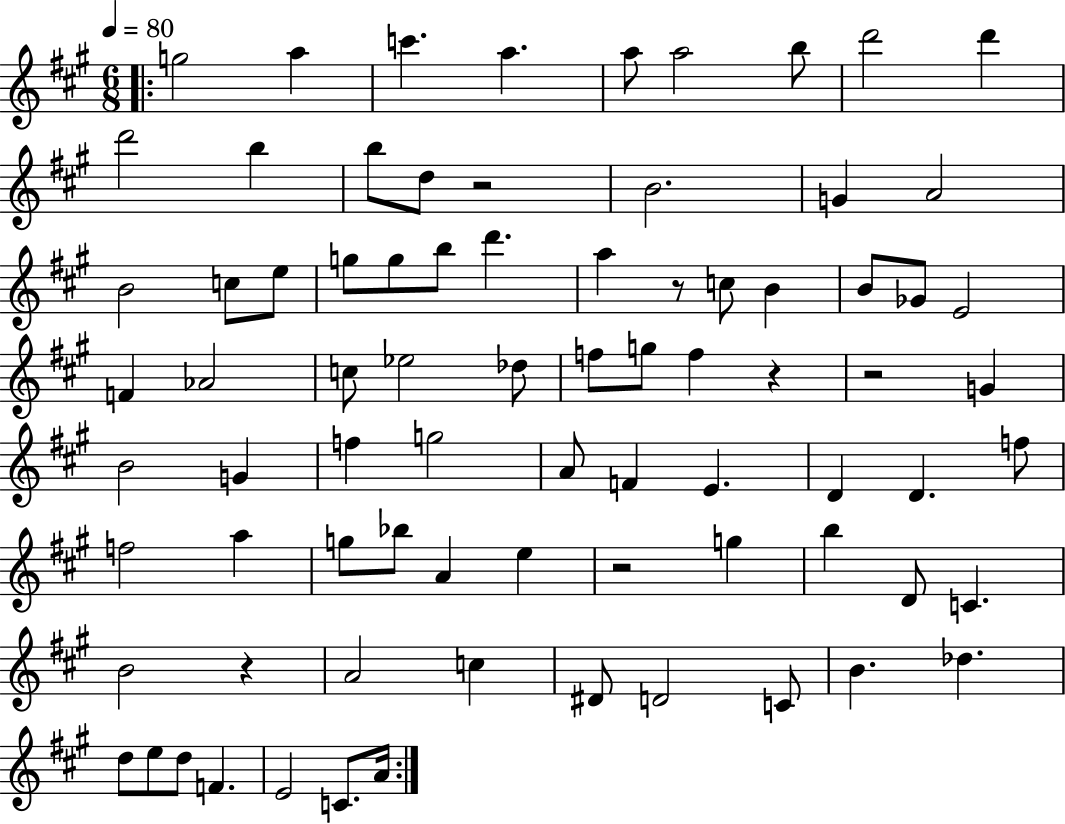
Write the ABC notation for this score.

X:1
T:
M:6/8
L:1/8
Q:1/4=80
K:A
|: =g4 a2 | =c'3 a3 | a a4 b | d'4 d'2 |
d'4 b2 | b d z4 | B6 | =G2 A4 |
B4 =c e | =g =g b d'3 | a2 z =c B2 | B _G E4 |
=F2 _A4 | =c _e4 _d | =f =g =f2 z2 | z4 =G2 |
B4 =G2 | =f2 =g4 | A =F2 E3 | D2 D3 =f |
=f4 a2 | =g _b A2 e2 | z4 =g2 | b2 D =C3 |
B4 z2 | A4 =c2 | ^D =D4 =C | B3 _d3 |
d e d =F3 | E4 =C3/2 A/2 :|